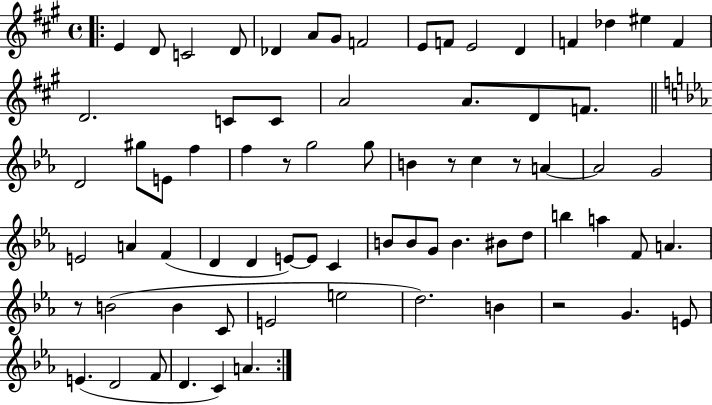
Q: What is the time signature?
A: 4/4